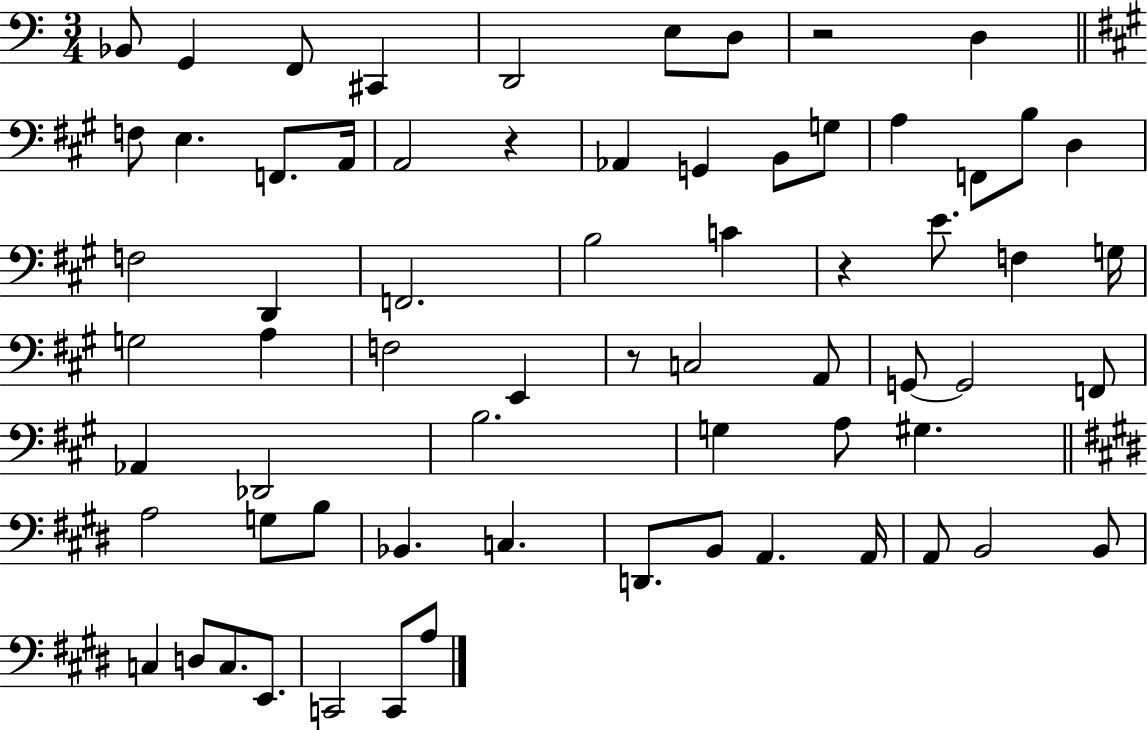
Bb2/e G2/q F2/e C#2/q D2/h E3/e D3/e R/h D3/q F3/e E3/q. F2/e. A2/s A2/h R/q Ab2/q G2/q B2/e G3/e A3/q F2/e B3/e D3/q F3/h D2/q F2/h. B3/h C4/q R/q E4/e. F3/q G3/s G3/h A3/q F3/h E2/q R/e C3/h A2/e G2/e G2/h F2/e Ab2/q Db2/h B3/h. G3/q A3/e G#3/q. A3/h G3/e B3/e Bb2/q. C3/q. D2/e. B2/e A2/q. A2/s A2/e B2/h B2/e C3/q D3/e C3/e. E2/e. C2/h C2/e A3/e